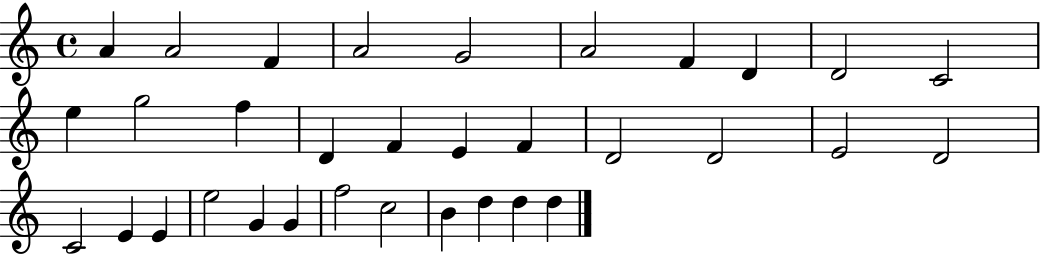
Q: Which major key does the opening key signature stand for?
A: C major